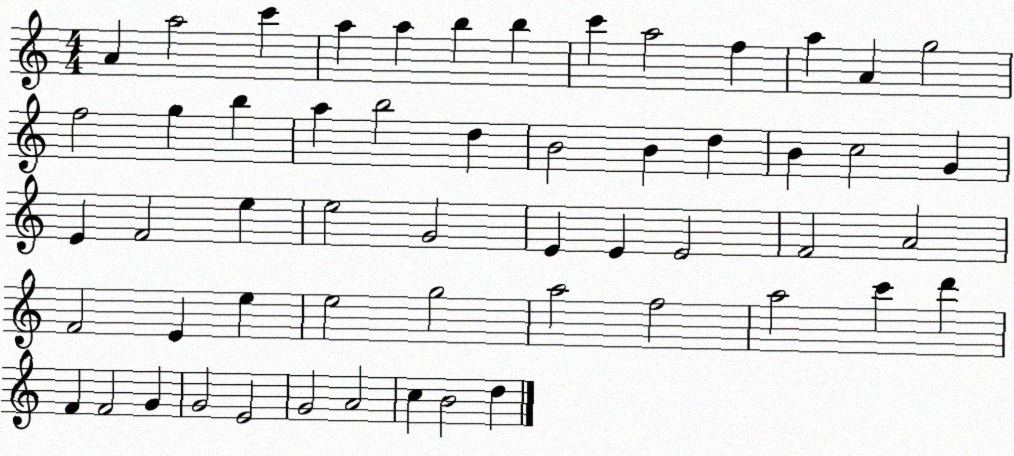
X:1
T:
M:4/4
L:1/8
K:C
A2 a4 c'2 | a2 a2 b2 b2 | c'2 a4 f2 | a2 A2 g4 |
f4 g2 b2 | a2 b4 d2 | B4 B2 d2 | B2 c4 G2 |
E2 F4 e2 | e4 G4 | E2 E2 E4 | F4 A4 |
F4 E2 e2 | e4 g4 | a4 f4 | a4 c'2 d'2 |
F2 F4 G2 | G4 E4 | G4 A4 | c2 B4 d2 |]